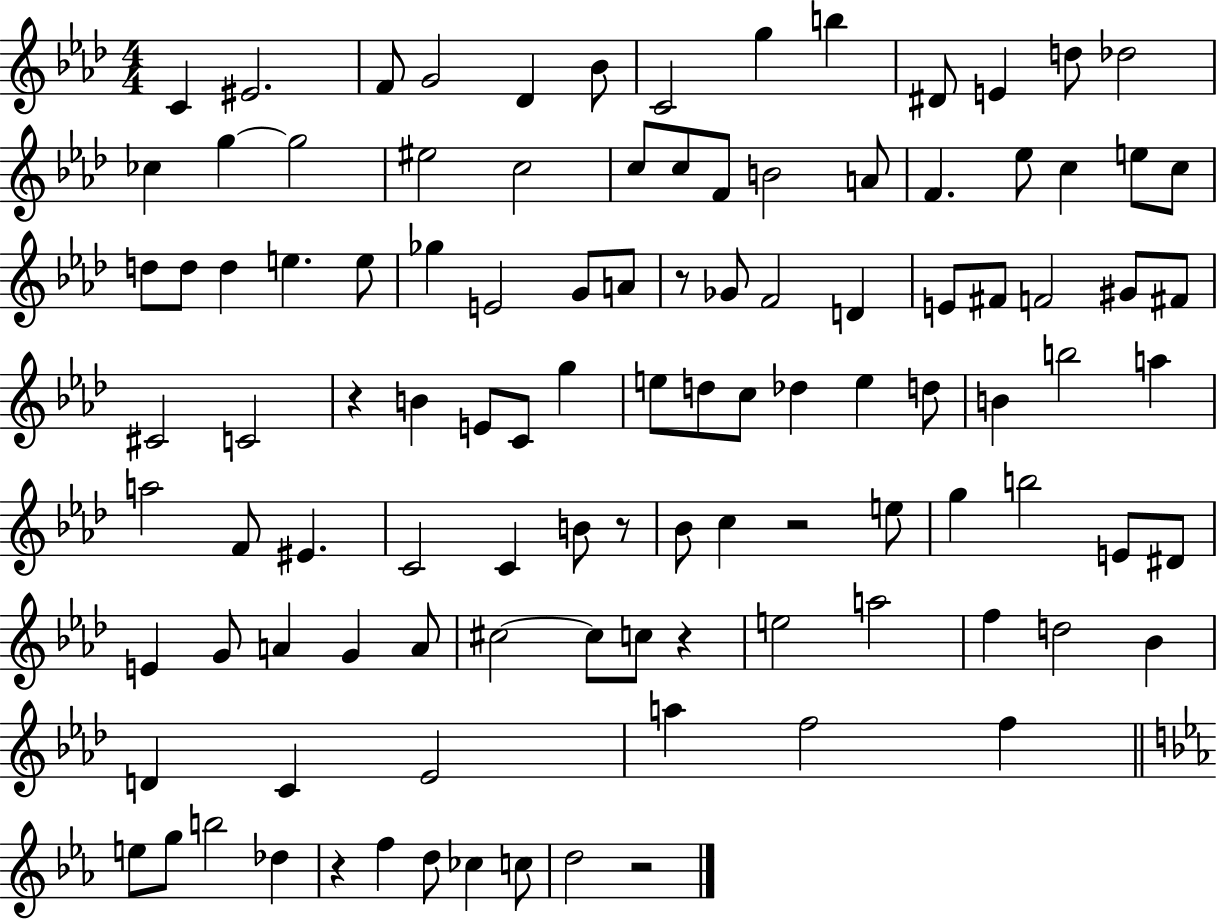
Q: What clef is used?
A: treble